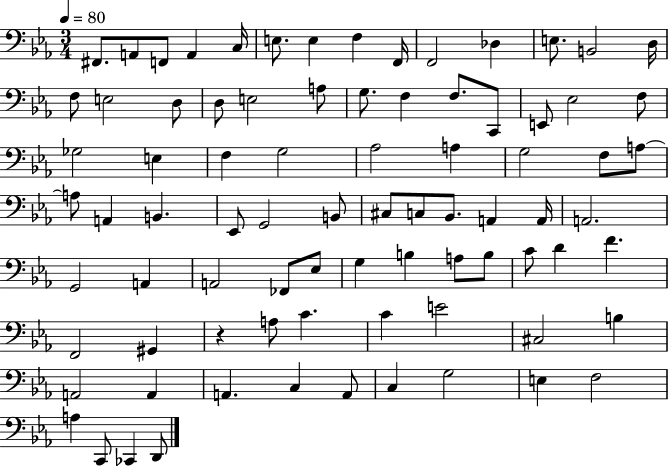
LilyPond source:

{
  \clef bass
  \numericTimeSignature
  \time 3/4
  \key ees \major
  \tempo 4 = 80
  fis,8. a,8 f,8 a,4 c16 | e8. e4 f4 f,16 | f,2 des4 | e8. b,2 d16 | \break f8 e2 d8 | d8 e2 a8 | g8. f4 f8. c,8 | e,8 ees2 f8 | \break ges2 e4 | f4 g2 | aes2 a4 | g2 f8 a8~ | \break a8 a,4 b,4. | ees,8 g,2 b,8 | cis8 c8 bes,8. a,4 a,16 | a,2. | \break g,2 a,4 | a,2 fes,8 ees8 | g4 b4 a8 b8 | c'8 d'4 f'4. | \break f,2 gis,4 | r4 a8 c'4. | c'4 e'2 | cis2 b4 | \break a,2 a,4 | a,4. c4 a,8 | c4 g2 | e4 f2 | \break a4 c,8 ces,4 d,8 | \bar "|."
}